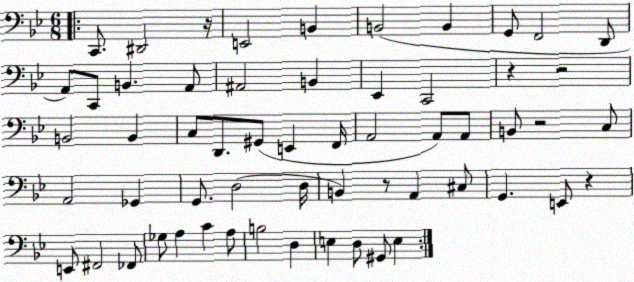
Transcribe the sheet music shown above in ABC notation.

X:1
T:
M:6/8
L:1/8
K:Bb clef=bass
|: C,,3/2 ^D,,4 z/2 | =E,,4 =B,,2 | (=B,,4 =B,,2 | G,, F,,4 D,, |
A,,) C,, =B,,3 A,, | ^A,,4 =B,,2 | E,,2 C,,4 | z2 z4 |
=B,,4 =B,,2 | C, D,,3/2 (^G,, =E,,2 F,,/2 | A,,4 A,,) A,, | =B,, z4 C, |
A,,4 _G,,2 | G,,3/2 (D,4 D,/2 | =B,,2) z A,,2 ^C, | G,,3 =E,, z2 |
=E,, ^F,,4 _F,, | _G, A,2 C2 A, | =B,4 D,2 | =E,2 D, ^G,, =E,2 :|